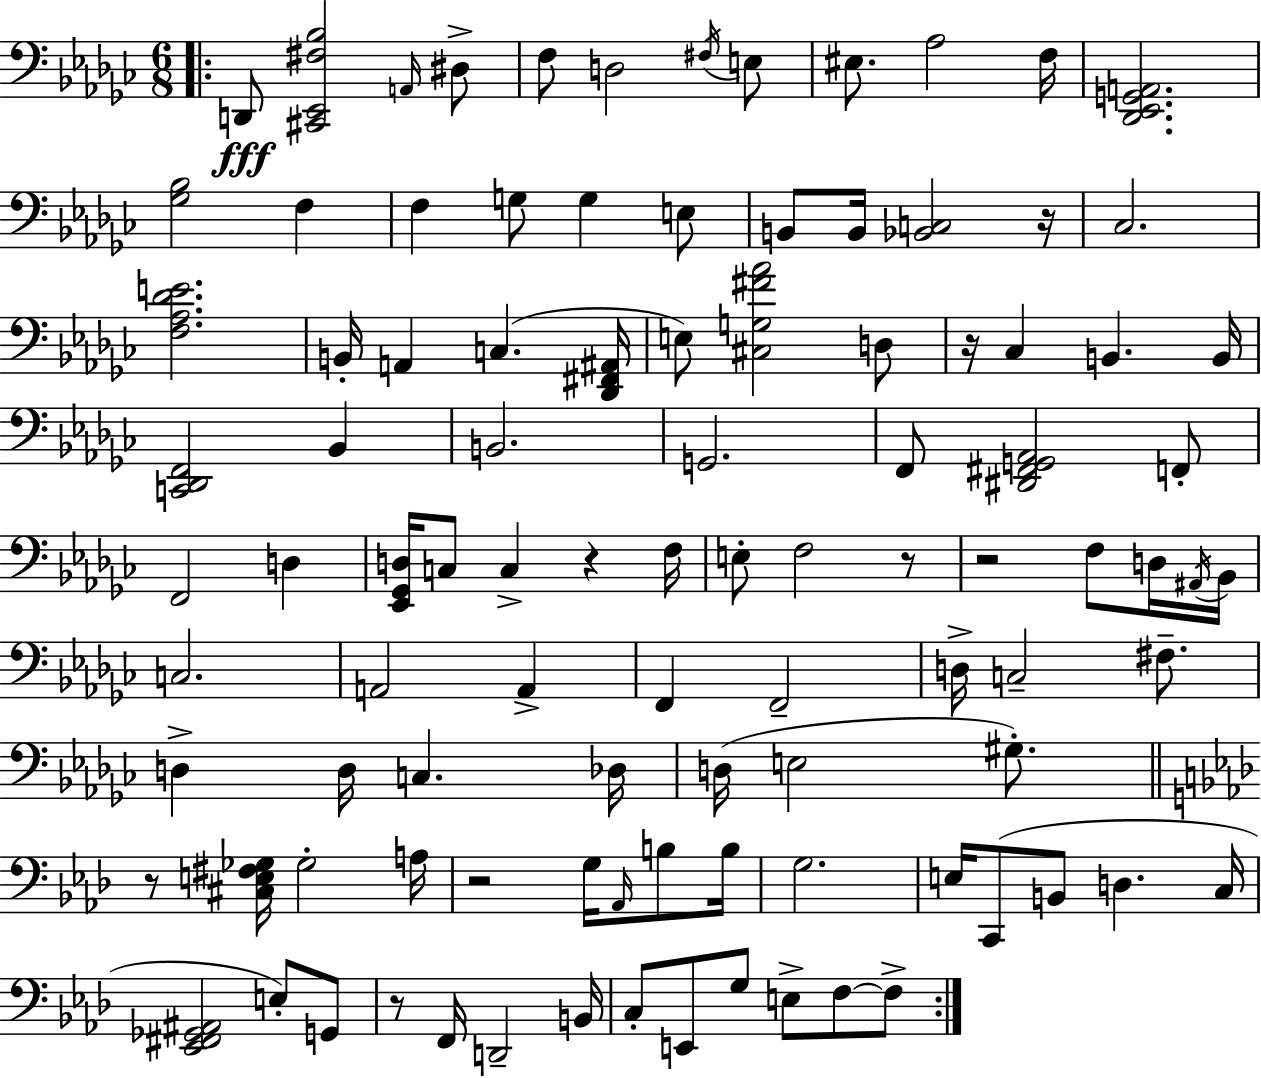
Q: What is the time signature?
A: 6/8